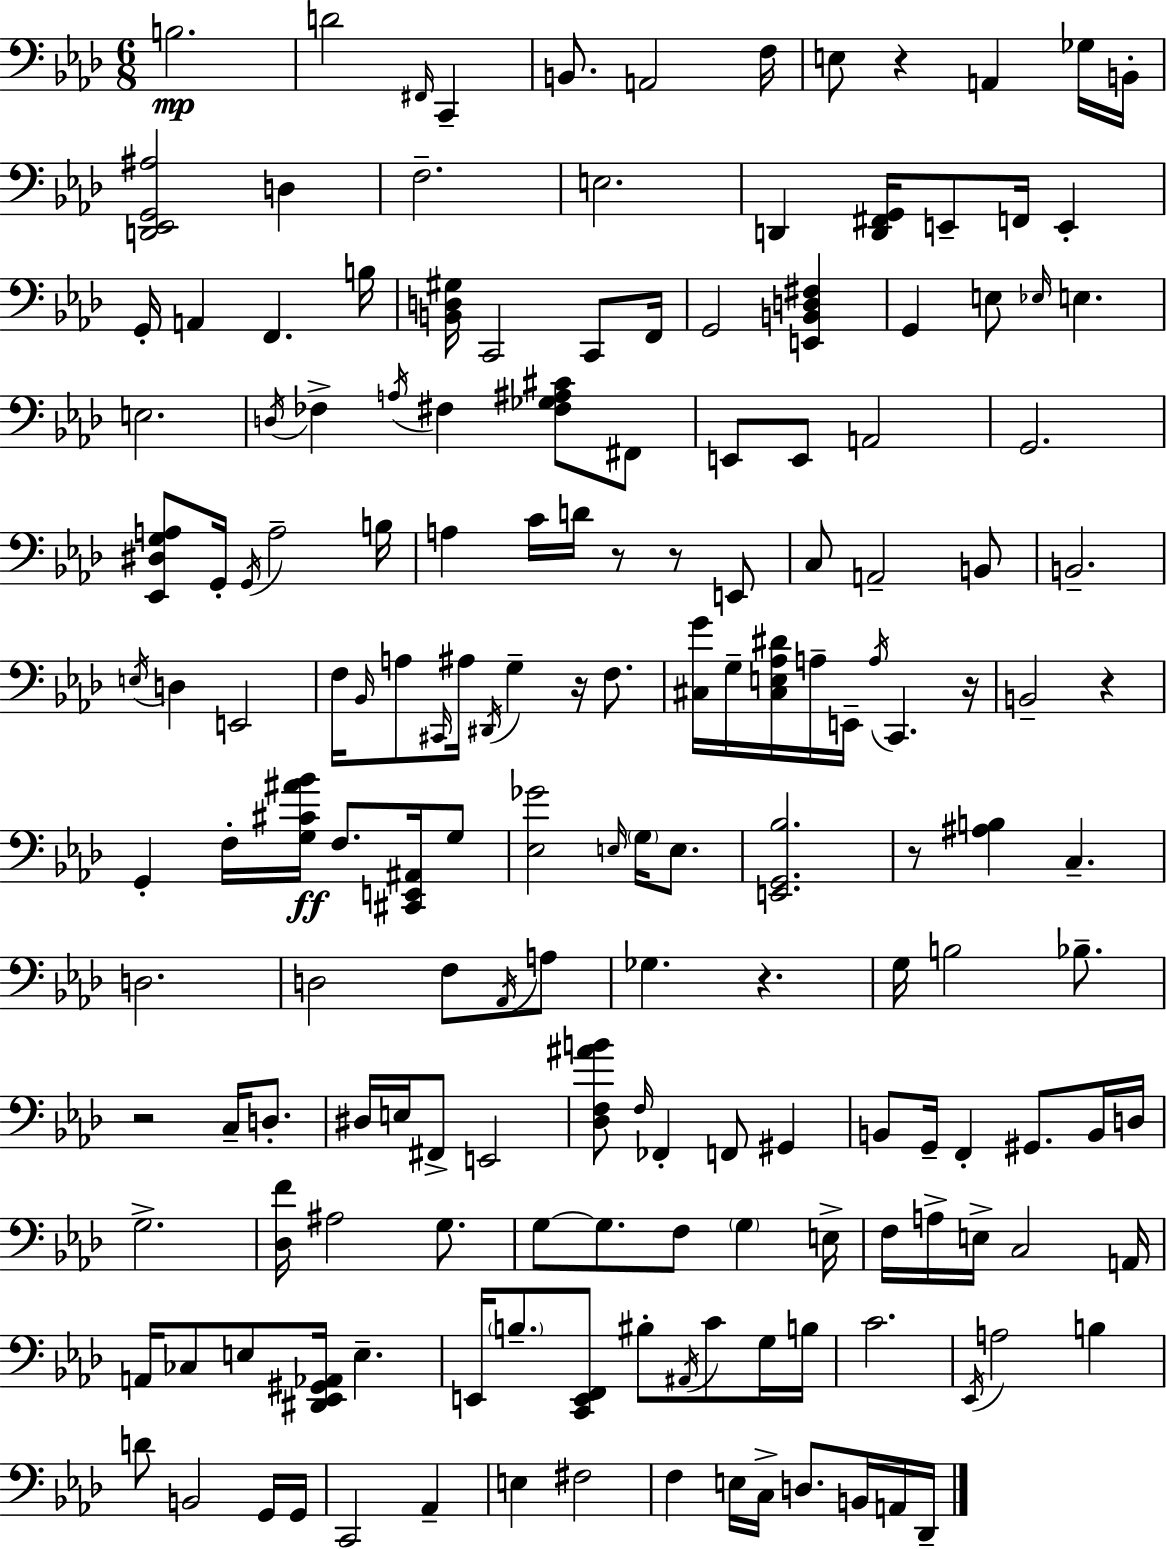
{
  \clef bass
  \numericTimeSignature
  \time 6/8
  \key aes \major
  b2.\mp | d'2 \grace { fis,16 } c,4-- | b,8. a,2 f16 | e8 r4 a,4 ges16 b,16-. | \break <d, ees, g, ais>2 d4 | f2.-- | e2. | d,4 <d, fis, g,>16 e,8-- f,16 e,4-. | \break g,16-. a,4 f,4. b16 | <b, d gis>16 c,2 c,8 f,16 | g,2 <e, b, d fis>4 | g,4 e8 \grace { ees16 } e4. | \break e2. | \acciaccatura { d16 } fes4-> \acciaccatura { a16 } fis4 <fis ges ais cis'>8 fis,8 | e,8 e,8 a,2 | g,2. | \break <ees, dis g a>8 g,16-. \acciaccatura { g,16 } a2-- b16 | a4 c'16 d'16 r8 r8 e,8 | c8 a,2-- b,8 | b,2.-- | \break \acciaccatura { e16 } d4 e,2 | f16 \grace { bes,16 } a8 \grace { cis,16 } ais16 \acciaccatura { dis,16 } g4-- r16 f8. | <cis g'>16 g16-- <cis e aes dis'>16 a16-- e,16-- \acciaccatura { a16 } c,4. r16 | b,2-- r4 | \break g,4-. f16-. <g cis' ais' bes'>16\ff f8. <cis, e, ais,>16 g8 | <ees ges'>2 \grace { e16 } \parenthesize g16 e8. | <e, g, bes>2. | r8 <ais b>4 c4.-- | \break d2. | d2 f8 \acciaccatura { aes,16 } a8 | ges4. r4. | g16 b2 bes8.-- | \break r2 c16-- d8.-. | dis16 e16 fis,8-> e,2 | <des f ais' b'>8 \grace { f16 } fes,4-. f,8 gis,4 | b,8 g,16-- f,4-. gis,8. b,16 d16 | \break g2.-> | <des f'>16 ais2 g8. | g8~ g8. f8 \parenthesize g4 e16-> | f16 a16-> e16-> c2 a,16 | \break a,16 ces8 e8 <dis, ees, gis, aes,>16 e4.-- | e,16 \parenthesize b8.-- <c, e, f,>8 bis8-. \acciaccatura { ais,16 } c'8 g16 b16 | c'2. | \acciaccatura { ees,16 } a2 b4 | \break d'8 b,2 g,16 g,16 | c,2 aes,4-- | e4 fis2 | f4 e16 c16-> d8. b,16 a,16 des,16-- | \break \bar "|."
}